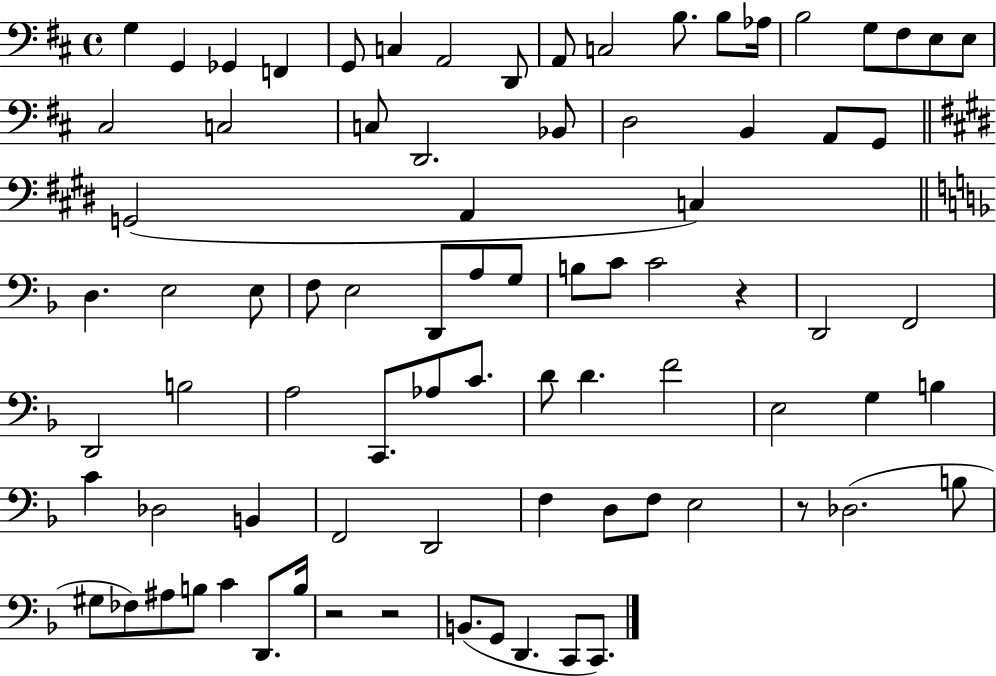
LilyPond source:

{
  \clef bass
  \time 4/4
  \defaultTimeSignature
  \key d \major
  g4 g,4 ges,4 f,4 | g,8 c4 a,2 d,8 | a,8 c2 b8. b8 aes16 | b2 g8 fis8 e8 e8 | \break cis2 c2 | c8 d,2. bes,8 | d2 b,4 a,8 g,8 | \bar "||" \break \key e \major g,2( a,4 c4) | \bar "||" \break \key f \major d4. e2 e8 | f8 e2 d,8 a8 g8 | b8 c'8 c'2 r4 | d,2 f,2 | \break d,2 b2 | a2 c,8. aes8 c'8. | d'8 d'4. f'2 | e2 g4 b4 | \break c'4 des2 b,4 | f,2 d,2 | f4 d8 f8 e2 | r8 des2.( b8 | \break gis8 fes8) ais8 b8 c'4 d,8. b16 | r2 r2 | b,8.( g,8 d,4. c,8 c,8.) | \bar "|."
}